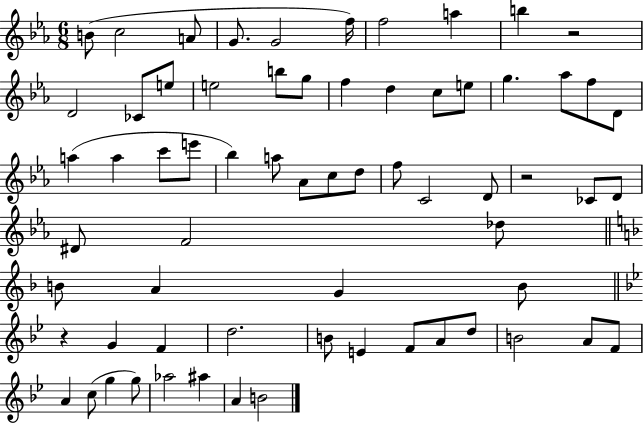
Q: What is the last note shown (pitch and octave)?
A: B4